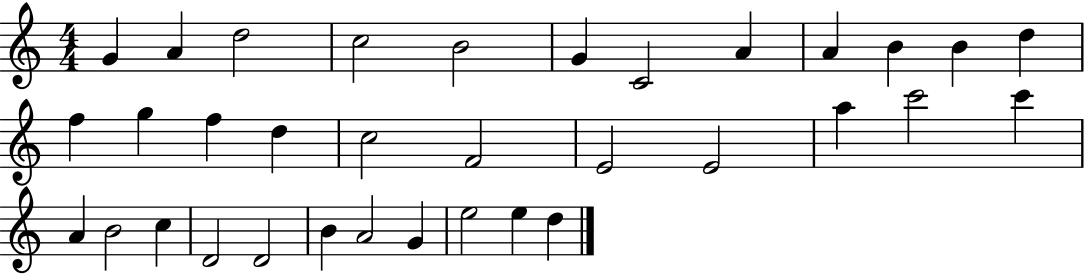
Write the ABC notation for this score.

X:1
T:
M:4/4
L:1/8
K:C
G2 A2 d4 | c4 B4 | G2 C4 A2 | A2 B2 B2 d2 |
f2 g2 f2 d2 | c4 F4 | E4 E4 | a2 c'4 c'2 |
A2 B4 c2 | D4 D4 | B2 A4 G2 | e4 e2 d2 |]